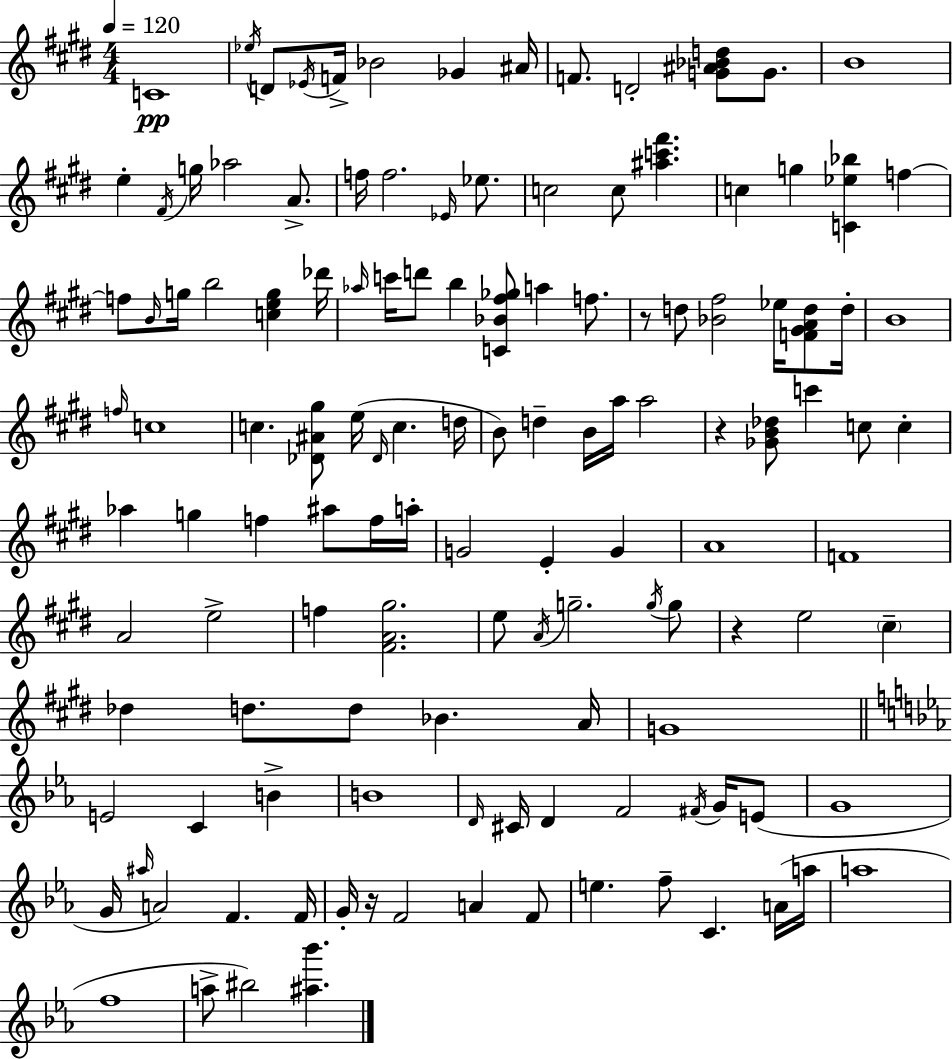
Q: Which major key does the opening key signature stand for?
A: E major